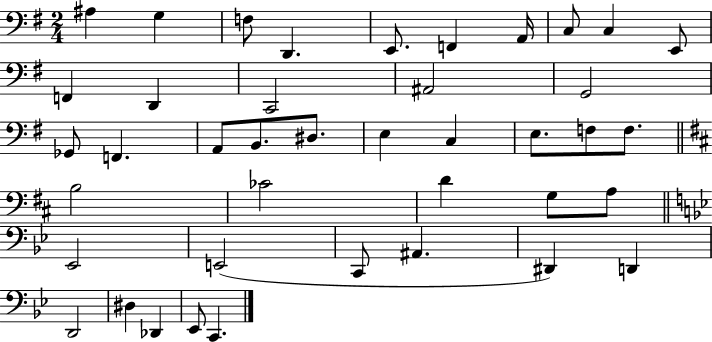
A#3/q G3/q F3/e D2/q. E2/e. F2/q A2/s C3/e C3/q E2/e F2/q D2/q C2/h A#2/h G2/h Gb2/e F2/q. A2/e B2/e. D#3/e. E3/q C3/q E3/e. F3/e F3/e. B3/h Cb4/h D4/q G3/e A3/e Eb2/h E2/h C2/e A#2/q. D#2/q D2/q D2/h D#3/q Db2/q Eb2/e C2/q.